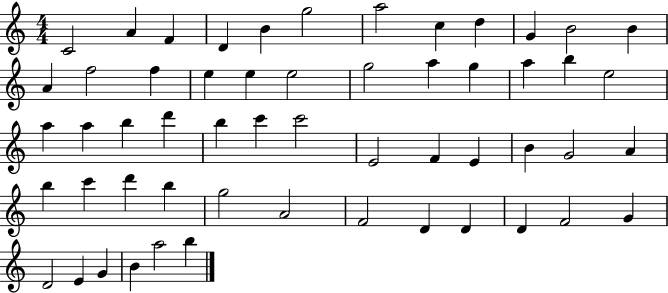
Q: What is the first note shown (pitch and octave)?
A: C4